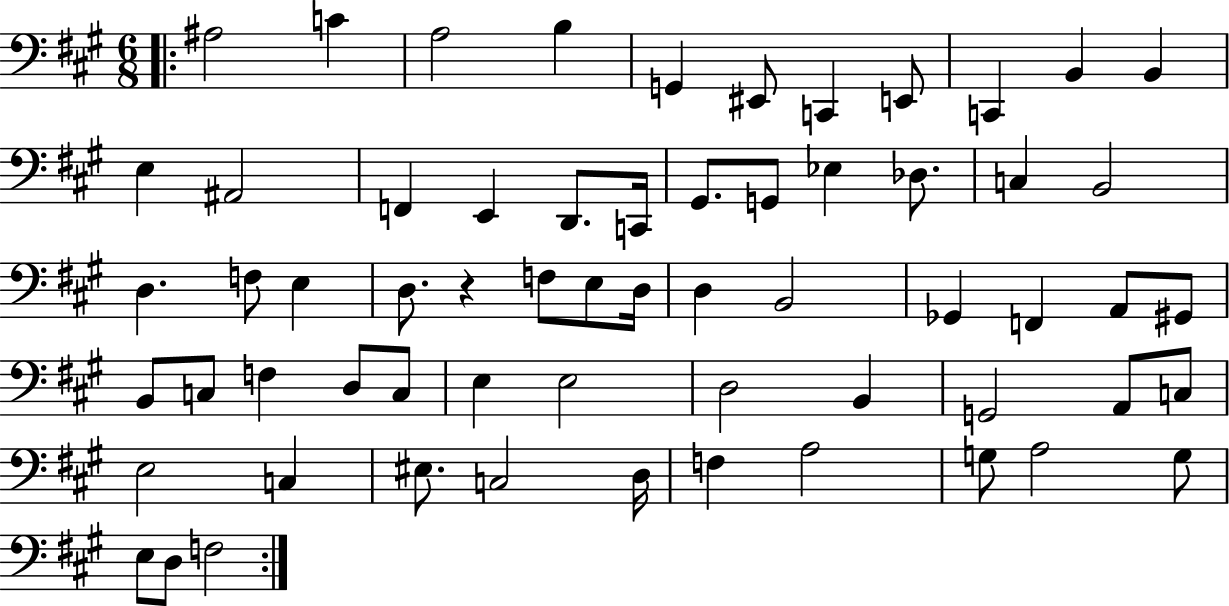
X:1
T:
M:6/8
L:1/8
K:A clef=bass
|: ^A,4 =C2 | A,4 B,2 | =G,,2 ^E,, =C,,2 =E,, | =C,,2 B,,2 B,,2 |
E,2 ^A,,4 | =F,,2 E,,2 D,,3/2 =C,,/2 | G,,3/2 =G,, _E,2 _D,3/2 | =C,2 B,,4 |
D,3 =F, E,2 | D,3/2 z2 =F, E, D,/2 | D,2 B,,4 | _G,,2 =F,,2 A,, ^G,, |
B,, =C, =F,2 D, =C, | E,2 E,4 | D,4 B,,2 | =G,,4 A,, =C, |
E,4 =C,2 | ^E,3/2 =C,4 D,/2 | =F,2 A,4 | =G, A,4 =G, |
E, D, =F,4 :|